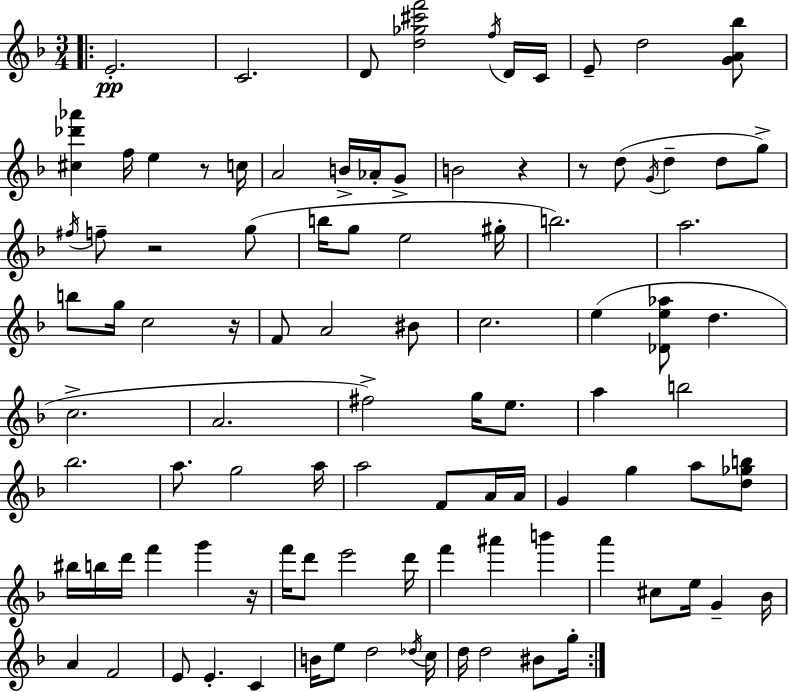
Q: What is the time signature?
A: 3/4